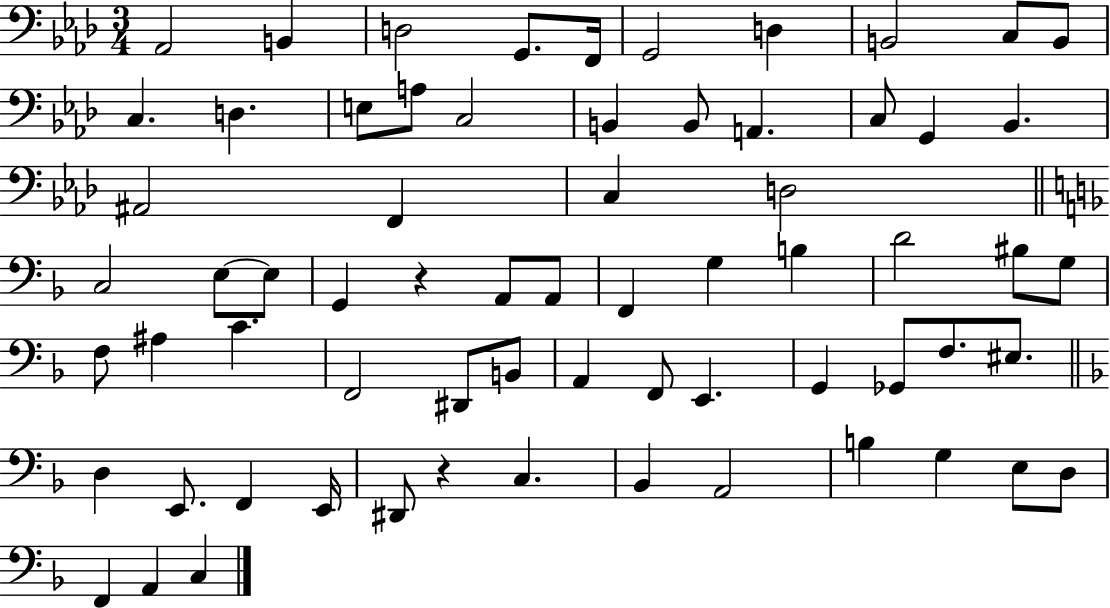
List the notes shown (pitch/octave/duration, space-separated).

Ab2/h B2/q D3/h G2/e. F2/s G2/h D3/q B2/h C3/e B2/e C3/q. D3/q. E3/e A3/e C3/h B2/q B2/e A2/q. C3/e G2/q Bb2/q. A#2/h F2/q C3/q D3/h C3/h E3/e E3/e G2/q R/q A2/e A2/e F2/q G3/q B3/q D4/h B#3/e G3/e F3/e A#3/q C4/q. F2/h D#2/e B2/e A2/q F2/e E2/q. G2/q Gb2/e F3/e. E#3/e. D3/q E2/e. F2/q E2/s D#2/e R/q C3/q. Bb2/q A2/h B3/q G3/q E3/e D3/e F2/q A2/q C3/q